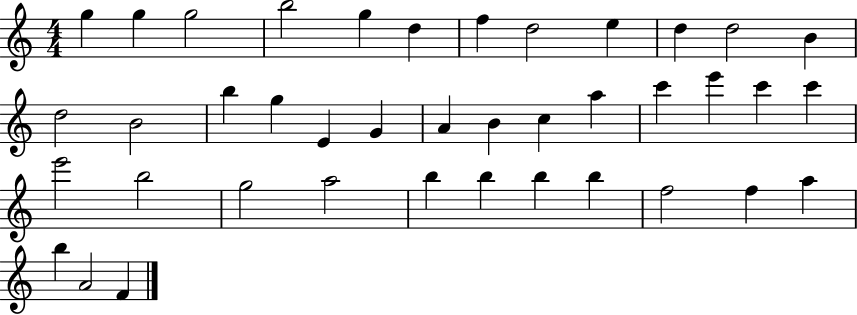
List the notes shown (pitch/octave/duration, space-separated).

G5/q G5/q G5/h B5/h G5/q D5/q F5/q D5/h E5/q D5/q D5/h B4/q D5/h B4/h B5/q G5/q E4/q G4/q A4/q B4/q C5/q A5/q C6/q E6/q C6/q C6/q E6/h B5/h G5/h A5/h B5/q B5/q B5/q B5/q F5/h F5/q A5/q B5/q A4/h F4/q